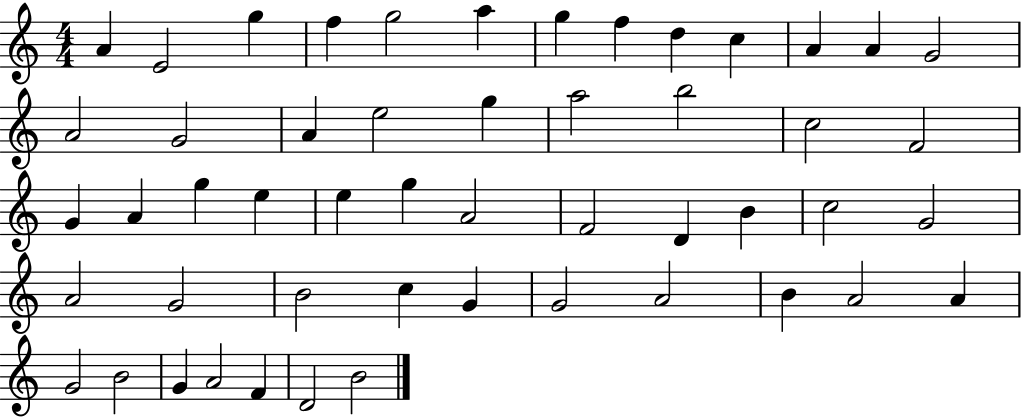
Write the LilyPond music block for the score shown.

{
  \clef treble
  \numericTimeSignature
  \time 4/4
  \key c \major
  a'4 e'2 g''4 | f''4 g''2 a''4 | g''4 f''4 d''4 c''4 | a'4 a'4 g'2 | \break a'2 g'2 | a'4 e''2 g''4 | a''2 b''2 | c''2 f'2 | \break g'4 a'4 g''4 e''4 | e''4 g''4 a'2 | f'2 d'4 b'4 | c''2 g'2 | \break a'2 g'2 | b'2 c''4 g'4 | g'2 a'2 | b'4 a'2 a'4 | \break g'2 b'2 | g'4 a'2 f'4 | d'2 b'2 | \bar "|."
}